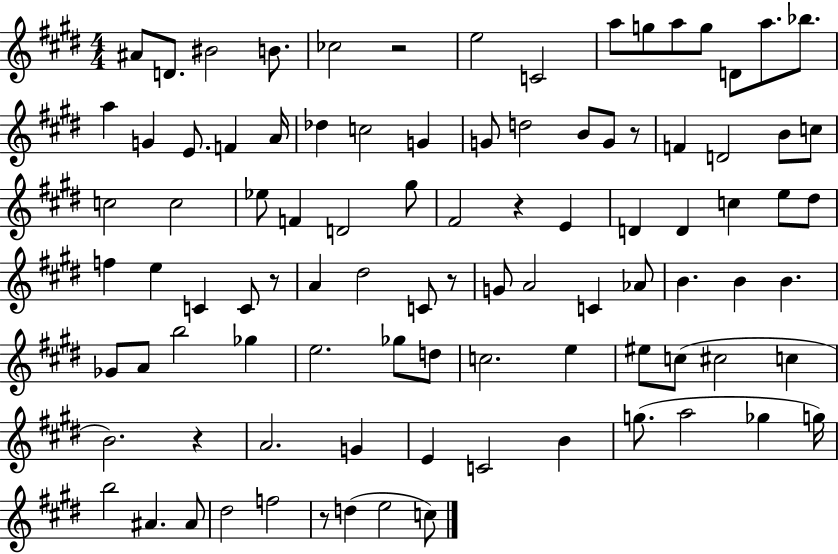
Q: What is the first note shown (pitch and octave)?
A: A#4